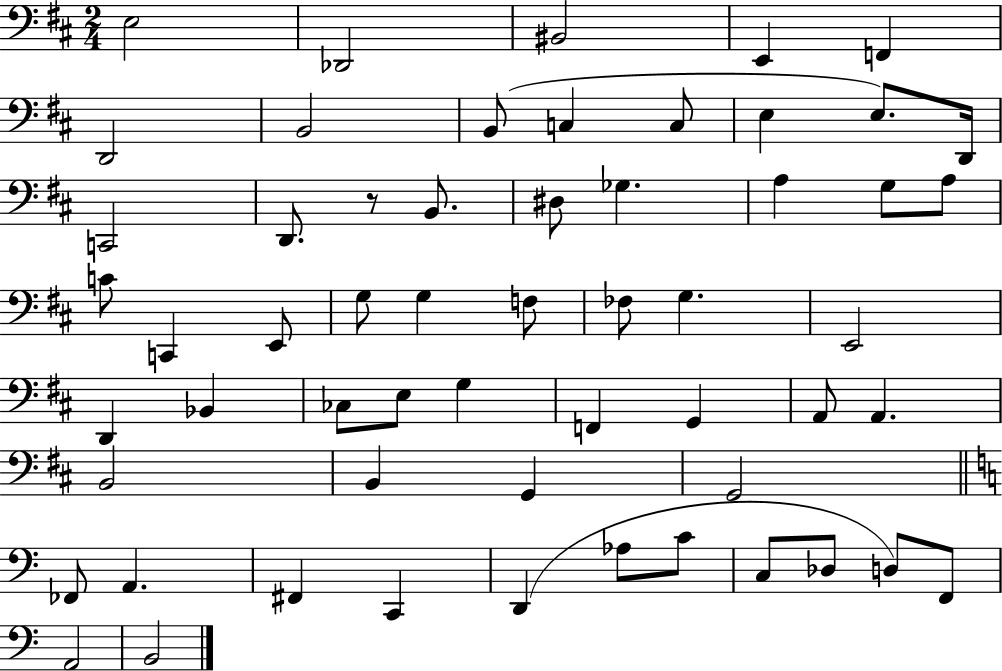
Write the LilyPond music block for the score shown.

{
  \clef bass
  \numericTimeSignature
  \time 2/4
  \key d \major
  e2 | des,2 | bis,2 | e,4 f,4 | \break d,2 | b,2 | b,8( c4 c8 | e4 e8.) d,16 | \break c,2 | d,8. r8 b,8. | dis8 ges4. | a4 g8 a8 | \break c'8 c,4 e,8 | g8 g4 f8 | fes8 g4. | e,2 | \break d,4 bes,4 | ces8 e8 g4 | f,4 g,4 | a,8 a,4. | \break b,2 | b,4 g,4 | g,2 | \bar "||" \break \key c \major fes,8 a,4. | fis,4 c,4 | d,4( aes8 c'8 | c8 des8 d8) f,8 | \break a,2 | b,2 | \bar "|."
}